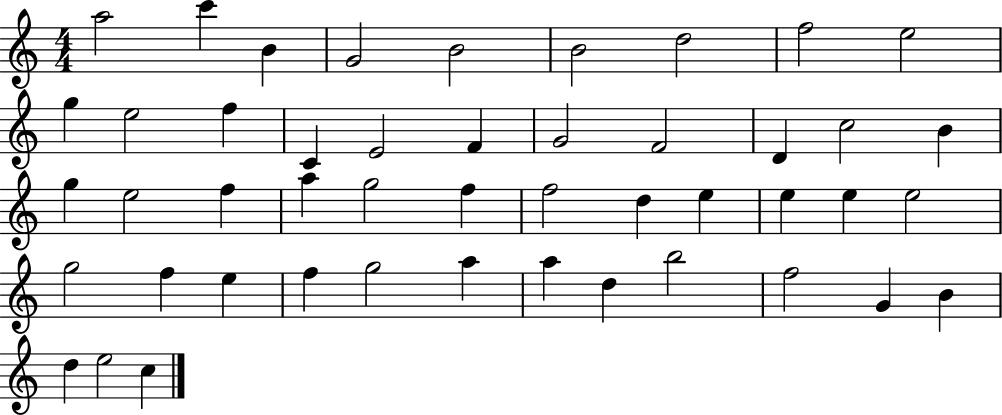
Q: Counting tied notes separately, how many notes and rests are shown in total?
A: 47